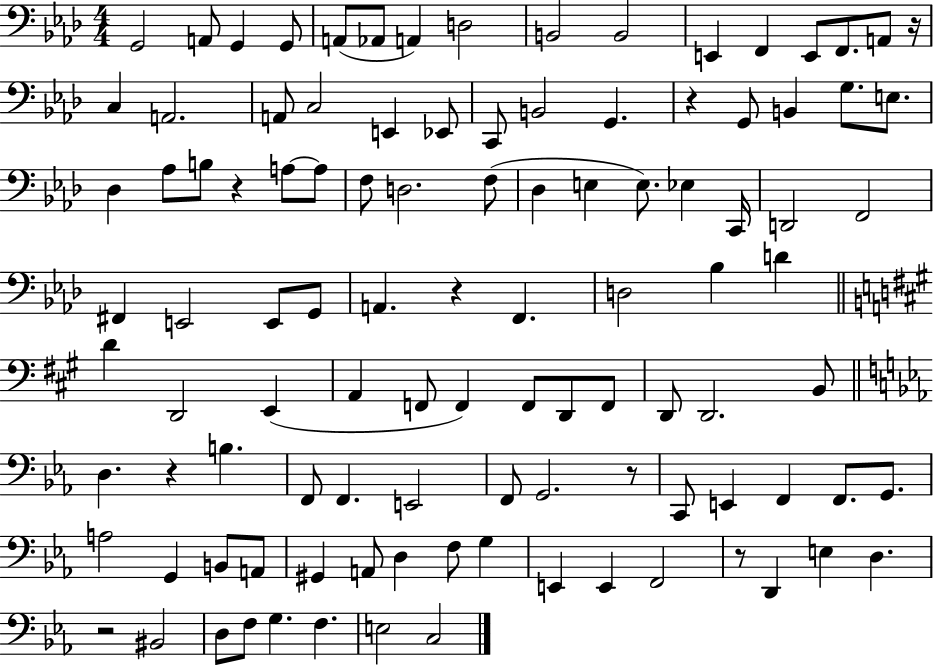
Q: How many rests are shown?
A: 8